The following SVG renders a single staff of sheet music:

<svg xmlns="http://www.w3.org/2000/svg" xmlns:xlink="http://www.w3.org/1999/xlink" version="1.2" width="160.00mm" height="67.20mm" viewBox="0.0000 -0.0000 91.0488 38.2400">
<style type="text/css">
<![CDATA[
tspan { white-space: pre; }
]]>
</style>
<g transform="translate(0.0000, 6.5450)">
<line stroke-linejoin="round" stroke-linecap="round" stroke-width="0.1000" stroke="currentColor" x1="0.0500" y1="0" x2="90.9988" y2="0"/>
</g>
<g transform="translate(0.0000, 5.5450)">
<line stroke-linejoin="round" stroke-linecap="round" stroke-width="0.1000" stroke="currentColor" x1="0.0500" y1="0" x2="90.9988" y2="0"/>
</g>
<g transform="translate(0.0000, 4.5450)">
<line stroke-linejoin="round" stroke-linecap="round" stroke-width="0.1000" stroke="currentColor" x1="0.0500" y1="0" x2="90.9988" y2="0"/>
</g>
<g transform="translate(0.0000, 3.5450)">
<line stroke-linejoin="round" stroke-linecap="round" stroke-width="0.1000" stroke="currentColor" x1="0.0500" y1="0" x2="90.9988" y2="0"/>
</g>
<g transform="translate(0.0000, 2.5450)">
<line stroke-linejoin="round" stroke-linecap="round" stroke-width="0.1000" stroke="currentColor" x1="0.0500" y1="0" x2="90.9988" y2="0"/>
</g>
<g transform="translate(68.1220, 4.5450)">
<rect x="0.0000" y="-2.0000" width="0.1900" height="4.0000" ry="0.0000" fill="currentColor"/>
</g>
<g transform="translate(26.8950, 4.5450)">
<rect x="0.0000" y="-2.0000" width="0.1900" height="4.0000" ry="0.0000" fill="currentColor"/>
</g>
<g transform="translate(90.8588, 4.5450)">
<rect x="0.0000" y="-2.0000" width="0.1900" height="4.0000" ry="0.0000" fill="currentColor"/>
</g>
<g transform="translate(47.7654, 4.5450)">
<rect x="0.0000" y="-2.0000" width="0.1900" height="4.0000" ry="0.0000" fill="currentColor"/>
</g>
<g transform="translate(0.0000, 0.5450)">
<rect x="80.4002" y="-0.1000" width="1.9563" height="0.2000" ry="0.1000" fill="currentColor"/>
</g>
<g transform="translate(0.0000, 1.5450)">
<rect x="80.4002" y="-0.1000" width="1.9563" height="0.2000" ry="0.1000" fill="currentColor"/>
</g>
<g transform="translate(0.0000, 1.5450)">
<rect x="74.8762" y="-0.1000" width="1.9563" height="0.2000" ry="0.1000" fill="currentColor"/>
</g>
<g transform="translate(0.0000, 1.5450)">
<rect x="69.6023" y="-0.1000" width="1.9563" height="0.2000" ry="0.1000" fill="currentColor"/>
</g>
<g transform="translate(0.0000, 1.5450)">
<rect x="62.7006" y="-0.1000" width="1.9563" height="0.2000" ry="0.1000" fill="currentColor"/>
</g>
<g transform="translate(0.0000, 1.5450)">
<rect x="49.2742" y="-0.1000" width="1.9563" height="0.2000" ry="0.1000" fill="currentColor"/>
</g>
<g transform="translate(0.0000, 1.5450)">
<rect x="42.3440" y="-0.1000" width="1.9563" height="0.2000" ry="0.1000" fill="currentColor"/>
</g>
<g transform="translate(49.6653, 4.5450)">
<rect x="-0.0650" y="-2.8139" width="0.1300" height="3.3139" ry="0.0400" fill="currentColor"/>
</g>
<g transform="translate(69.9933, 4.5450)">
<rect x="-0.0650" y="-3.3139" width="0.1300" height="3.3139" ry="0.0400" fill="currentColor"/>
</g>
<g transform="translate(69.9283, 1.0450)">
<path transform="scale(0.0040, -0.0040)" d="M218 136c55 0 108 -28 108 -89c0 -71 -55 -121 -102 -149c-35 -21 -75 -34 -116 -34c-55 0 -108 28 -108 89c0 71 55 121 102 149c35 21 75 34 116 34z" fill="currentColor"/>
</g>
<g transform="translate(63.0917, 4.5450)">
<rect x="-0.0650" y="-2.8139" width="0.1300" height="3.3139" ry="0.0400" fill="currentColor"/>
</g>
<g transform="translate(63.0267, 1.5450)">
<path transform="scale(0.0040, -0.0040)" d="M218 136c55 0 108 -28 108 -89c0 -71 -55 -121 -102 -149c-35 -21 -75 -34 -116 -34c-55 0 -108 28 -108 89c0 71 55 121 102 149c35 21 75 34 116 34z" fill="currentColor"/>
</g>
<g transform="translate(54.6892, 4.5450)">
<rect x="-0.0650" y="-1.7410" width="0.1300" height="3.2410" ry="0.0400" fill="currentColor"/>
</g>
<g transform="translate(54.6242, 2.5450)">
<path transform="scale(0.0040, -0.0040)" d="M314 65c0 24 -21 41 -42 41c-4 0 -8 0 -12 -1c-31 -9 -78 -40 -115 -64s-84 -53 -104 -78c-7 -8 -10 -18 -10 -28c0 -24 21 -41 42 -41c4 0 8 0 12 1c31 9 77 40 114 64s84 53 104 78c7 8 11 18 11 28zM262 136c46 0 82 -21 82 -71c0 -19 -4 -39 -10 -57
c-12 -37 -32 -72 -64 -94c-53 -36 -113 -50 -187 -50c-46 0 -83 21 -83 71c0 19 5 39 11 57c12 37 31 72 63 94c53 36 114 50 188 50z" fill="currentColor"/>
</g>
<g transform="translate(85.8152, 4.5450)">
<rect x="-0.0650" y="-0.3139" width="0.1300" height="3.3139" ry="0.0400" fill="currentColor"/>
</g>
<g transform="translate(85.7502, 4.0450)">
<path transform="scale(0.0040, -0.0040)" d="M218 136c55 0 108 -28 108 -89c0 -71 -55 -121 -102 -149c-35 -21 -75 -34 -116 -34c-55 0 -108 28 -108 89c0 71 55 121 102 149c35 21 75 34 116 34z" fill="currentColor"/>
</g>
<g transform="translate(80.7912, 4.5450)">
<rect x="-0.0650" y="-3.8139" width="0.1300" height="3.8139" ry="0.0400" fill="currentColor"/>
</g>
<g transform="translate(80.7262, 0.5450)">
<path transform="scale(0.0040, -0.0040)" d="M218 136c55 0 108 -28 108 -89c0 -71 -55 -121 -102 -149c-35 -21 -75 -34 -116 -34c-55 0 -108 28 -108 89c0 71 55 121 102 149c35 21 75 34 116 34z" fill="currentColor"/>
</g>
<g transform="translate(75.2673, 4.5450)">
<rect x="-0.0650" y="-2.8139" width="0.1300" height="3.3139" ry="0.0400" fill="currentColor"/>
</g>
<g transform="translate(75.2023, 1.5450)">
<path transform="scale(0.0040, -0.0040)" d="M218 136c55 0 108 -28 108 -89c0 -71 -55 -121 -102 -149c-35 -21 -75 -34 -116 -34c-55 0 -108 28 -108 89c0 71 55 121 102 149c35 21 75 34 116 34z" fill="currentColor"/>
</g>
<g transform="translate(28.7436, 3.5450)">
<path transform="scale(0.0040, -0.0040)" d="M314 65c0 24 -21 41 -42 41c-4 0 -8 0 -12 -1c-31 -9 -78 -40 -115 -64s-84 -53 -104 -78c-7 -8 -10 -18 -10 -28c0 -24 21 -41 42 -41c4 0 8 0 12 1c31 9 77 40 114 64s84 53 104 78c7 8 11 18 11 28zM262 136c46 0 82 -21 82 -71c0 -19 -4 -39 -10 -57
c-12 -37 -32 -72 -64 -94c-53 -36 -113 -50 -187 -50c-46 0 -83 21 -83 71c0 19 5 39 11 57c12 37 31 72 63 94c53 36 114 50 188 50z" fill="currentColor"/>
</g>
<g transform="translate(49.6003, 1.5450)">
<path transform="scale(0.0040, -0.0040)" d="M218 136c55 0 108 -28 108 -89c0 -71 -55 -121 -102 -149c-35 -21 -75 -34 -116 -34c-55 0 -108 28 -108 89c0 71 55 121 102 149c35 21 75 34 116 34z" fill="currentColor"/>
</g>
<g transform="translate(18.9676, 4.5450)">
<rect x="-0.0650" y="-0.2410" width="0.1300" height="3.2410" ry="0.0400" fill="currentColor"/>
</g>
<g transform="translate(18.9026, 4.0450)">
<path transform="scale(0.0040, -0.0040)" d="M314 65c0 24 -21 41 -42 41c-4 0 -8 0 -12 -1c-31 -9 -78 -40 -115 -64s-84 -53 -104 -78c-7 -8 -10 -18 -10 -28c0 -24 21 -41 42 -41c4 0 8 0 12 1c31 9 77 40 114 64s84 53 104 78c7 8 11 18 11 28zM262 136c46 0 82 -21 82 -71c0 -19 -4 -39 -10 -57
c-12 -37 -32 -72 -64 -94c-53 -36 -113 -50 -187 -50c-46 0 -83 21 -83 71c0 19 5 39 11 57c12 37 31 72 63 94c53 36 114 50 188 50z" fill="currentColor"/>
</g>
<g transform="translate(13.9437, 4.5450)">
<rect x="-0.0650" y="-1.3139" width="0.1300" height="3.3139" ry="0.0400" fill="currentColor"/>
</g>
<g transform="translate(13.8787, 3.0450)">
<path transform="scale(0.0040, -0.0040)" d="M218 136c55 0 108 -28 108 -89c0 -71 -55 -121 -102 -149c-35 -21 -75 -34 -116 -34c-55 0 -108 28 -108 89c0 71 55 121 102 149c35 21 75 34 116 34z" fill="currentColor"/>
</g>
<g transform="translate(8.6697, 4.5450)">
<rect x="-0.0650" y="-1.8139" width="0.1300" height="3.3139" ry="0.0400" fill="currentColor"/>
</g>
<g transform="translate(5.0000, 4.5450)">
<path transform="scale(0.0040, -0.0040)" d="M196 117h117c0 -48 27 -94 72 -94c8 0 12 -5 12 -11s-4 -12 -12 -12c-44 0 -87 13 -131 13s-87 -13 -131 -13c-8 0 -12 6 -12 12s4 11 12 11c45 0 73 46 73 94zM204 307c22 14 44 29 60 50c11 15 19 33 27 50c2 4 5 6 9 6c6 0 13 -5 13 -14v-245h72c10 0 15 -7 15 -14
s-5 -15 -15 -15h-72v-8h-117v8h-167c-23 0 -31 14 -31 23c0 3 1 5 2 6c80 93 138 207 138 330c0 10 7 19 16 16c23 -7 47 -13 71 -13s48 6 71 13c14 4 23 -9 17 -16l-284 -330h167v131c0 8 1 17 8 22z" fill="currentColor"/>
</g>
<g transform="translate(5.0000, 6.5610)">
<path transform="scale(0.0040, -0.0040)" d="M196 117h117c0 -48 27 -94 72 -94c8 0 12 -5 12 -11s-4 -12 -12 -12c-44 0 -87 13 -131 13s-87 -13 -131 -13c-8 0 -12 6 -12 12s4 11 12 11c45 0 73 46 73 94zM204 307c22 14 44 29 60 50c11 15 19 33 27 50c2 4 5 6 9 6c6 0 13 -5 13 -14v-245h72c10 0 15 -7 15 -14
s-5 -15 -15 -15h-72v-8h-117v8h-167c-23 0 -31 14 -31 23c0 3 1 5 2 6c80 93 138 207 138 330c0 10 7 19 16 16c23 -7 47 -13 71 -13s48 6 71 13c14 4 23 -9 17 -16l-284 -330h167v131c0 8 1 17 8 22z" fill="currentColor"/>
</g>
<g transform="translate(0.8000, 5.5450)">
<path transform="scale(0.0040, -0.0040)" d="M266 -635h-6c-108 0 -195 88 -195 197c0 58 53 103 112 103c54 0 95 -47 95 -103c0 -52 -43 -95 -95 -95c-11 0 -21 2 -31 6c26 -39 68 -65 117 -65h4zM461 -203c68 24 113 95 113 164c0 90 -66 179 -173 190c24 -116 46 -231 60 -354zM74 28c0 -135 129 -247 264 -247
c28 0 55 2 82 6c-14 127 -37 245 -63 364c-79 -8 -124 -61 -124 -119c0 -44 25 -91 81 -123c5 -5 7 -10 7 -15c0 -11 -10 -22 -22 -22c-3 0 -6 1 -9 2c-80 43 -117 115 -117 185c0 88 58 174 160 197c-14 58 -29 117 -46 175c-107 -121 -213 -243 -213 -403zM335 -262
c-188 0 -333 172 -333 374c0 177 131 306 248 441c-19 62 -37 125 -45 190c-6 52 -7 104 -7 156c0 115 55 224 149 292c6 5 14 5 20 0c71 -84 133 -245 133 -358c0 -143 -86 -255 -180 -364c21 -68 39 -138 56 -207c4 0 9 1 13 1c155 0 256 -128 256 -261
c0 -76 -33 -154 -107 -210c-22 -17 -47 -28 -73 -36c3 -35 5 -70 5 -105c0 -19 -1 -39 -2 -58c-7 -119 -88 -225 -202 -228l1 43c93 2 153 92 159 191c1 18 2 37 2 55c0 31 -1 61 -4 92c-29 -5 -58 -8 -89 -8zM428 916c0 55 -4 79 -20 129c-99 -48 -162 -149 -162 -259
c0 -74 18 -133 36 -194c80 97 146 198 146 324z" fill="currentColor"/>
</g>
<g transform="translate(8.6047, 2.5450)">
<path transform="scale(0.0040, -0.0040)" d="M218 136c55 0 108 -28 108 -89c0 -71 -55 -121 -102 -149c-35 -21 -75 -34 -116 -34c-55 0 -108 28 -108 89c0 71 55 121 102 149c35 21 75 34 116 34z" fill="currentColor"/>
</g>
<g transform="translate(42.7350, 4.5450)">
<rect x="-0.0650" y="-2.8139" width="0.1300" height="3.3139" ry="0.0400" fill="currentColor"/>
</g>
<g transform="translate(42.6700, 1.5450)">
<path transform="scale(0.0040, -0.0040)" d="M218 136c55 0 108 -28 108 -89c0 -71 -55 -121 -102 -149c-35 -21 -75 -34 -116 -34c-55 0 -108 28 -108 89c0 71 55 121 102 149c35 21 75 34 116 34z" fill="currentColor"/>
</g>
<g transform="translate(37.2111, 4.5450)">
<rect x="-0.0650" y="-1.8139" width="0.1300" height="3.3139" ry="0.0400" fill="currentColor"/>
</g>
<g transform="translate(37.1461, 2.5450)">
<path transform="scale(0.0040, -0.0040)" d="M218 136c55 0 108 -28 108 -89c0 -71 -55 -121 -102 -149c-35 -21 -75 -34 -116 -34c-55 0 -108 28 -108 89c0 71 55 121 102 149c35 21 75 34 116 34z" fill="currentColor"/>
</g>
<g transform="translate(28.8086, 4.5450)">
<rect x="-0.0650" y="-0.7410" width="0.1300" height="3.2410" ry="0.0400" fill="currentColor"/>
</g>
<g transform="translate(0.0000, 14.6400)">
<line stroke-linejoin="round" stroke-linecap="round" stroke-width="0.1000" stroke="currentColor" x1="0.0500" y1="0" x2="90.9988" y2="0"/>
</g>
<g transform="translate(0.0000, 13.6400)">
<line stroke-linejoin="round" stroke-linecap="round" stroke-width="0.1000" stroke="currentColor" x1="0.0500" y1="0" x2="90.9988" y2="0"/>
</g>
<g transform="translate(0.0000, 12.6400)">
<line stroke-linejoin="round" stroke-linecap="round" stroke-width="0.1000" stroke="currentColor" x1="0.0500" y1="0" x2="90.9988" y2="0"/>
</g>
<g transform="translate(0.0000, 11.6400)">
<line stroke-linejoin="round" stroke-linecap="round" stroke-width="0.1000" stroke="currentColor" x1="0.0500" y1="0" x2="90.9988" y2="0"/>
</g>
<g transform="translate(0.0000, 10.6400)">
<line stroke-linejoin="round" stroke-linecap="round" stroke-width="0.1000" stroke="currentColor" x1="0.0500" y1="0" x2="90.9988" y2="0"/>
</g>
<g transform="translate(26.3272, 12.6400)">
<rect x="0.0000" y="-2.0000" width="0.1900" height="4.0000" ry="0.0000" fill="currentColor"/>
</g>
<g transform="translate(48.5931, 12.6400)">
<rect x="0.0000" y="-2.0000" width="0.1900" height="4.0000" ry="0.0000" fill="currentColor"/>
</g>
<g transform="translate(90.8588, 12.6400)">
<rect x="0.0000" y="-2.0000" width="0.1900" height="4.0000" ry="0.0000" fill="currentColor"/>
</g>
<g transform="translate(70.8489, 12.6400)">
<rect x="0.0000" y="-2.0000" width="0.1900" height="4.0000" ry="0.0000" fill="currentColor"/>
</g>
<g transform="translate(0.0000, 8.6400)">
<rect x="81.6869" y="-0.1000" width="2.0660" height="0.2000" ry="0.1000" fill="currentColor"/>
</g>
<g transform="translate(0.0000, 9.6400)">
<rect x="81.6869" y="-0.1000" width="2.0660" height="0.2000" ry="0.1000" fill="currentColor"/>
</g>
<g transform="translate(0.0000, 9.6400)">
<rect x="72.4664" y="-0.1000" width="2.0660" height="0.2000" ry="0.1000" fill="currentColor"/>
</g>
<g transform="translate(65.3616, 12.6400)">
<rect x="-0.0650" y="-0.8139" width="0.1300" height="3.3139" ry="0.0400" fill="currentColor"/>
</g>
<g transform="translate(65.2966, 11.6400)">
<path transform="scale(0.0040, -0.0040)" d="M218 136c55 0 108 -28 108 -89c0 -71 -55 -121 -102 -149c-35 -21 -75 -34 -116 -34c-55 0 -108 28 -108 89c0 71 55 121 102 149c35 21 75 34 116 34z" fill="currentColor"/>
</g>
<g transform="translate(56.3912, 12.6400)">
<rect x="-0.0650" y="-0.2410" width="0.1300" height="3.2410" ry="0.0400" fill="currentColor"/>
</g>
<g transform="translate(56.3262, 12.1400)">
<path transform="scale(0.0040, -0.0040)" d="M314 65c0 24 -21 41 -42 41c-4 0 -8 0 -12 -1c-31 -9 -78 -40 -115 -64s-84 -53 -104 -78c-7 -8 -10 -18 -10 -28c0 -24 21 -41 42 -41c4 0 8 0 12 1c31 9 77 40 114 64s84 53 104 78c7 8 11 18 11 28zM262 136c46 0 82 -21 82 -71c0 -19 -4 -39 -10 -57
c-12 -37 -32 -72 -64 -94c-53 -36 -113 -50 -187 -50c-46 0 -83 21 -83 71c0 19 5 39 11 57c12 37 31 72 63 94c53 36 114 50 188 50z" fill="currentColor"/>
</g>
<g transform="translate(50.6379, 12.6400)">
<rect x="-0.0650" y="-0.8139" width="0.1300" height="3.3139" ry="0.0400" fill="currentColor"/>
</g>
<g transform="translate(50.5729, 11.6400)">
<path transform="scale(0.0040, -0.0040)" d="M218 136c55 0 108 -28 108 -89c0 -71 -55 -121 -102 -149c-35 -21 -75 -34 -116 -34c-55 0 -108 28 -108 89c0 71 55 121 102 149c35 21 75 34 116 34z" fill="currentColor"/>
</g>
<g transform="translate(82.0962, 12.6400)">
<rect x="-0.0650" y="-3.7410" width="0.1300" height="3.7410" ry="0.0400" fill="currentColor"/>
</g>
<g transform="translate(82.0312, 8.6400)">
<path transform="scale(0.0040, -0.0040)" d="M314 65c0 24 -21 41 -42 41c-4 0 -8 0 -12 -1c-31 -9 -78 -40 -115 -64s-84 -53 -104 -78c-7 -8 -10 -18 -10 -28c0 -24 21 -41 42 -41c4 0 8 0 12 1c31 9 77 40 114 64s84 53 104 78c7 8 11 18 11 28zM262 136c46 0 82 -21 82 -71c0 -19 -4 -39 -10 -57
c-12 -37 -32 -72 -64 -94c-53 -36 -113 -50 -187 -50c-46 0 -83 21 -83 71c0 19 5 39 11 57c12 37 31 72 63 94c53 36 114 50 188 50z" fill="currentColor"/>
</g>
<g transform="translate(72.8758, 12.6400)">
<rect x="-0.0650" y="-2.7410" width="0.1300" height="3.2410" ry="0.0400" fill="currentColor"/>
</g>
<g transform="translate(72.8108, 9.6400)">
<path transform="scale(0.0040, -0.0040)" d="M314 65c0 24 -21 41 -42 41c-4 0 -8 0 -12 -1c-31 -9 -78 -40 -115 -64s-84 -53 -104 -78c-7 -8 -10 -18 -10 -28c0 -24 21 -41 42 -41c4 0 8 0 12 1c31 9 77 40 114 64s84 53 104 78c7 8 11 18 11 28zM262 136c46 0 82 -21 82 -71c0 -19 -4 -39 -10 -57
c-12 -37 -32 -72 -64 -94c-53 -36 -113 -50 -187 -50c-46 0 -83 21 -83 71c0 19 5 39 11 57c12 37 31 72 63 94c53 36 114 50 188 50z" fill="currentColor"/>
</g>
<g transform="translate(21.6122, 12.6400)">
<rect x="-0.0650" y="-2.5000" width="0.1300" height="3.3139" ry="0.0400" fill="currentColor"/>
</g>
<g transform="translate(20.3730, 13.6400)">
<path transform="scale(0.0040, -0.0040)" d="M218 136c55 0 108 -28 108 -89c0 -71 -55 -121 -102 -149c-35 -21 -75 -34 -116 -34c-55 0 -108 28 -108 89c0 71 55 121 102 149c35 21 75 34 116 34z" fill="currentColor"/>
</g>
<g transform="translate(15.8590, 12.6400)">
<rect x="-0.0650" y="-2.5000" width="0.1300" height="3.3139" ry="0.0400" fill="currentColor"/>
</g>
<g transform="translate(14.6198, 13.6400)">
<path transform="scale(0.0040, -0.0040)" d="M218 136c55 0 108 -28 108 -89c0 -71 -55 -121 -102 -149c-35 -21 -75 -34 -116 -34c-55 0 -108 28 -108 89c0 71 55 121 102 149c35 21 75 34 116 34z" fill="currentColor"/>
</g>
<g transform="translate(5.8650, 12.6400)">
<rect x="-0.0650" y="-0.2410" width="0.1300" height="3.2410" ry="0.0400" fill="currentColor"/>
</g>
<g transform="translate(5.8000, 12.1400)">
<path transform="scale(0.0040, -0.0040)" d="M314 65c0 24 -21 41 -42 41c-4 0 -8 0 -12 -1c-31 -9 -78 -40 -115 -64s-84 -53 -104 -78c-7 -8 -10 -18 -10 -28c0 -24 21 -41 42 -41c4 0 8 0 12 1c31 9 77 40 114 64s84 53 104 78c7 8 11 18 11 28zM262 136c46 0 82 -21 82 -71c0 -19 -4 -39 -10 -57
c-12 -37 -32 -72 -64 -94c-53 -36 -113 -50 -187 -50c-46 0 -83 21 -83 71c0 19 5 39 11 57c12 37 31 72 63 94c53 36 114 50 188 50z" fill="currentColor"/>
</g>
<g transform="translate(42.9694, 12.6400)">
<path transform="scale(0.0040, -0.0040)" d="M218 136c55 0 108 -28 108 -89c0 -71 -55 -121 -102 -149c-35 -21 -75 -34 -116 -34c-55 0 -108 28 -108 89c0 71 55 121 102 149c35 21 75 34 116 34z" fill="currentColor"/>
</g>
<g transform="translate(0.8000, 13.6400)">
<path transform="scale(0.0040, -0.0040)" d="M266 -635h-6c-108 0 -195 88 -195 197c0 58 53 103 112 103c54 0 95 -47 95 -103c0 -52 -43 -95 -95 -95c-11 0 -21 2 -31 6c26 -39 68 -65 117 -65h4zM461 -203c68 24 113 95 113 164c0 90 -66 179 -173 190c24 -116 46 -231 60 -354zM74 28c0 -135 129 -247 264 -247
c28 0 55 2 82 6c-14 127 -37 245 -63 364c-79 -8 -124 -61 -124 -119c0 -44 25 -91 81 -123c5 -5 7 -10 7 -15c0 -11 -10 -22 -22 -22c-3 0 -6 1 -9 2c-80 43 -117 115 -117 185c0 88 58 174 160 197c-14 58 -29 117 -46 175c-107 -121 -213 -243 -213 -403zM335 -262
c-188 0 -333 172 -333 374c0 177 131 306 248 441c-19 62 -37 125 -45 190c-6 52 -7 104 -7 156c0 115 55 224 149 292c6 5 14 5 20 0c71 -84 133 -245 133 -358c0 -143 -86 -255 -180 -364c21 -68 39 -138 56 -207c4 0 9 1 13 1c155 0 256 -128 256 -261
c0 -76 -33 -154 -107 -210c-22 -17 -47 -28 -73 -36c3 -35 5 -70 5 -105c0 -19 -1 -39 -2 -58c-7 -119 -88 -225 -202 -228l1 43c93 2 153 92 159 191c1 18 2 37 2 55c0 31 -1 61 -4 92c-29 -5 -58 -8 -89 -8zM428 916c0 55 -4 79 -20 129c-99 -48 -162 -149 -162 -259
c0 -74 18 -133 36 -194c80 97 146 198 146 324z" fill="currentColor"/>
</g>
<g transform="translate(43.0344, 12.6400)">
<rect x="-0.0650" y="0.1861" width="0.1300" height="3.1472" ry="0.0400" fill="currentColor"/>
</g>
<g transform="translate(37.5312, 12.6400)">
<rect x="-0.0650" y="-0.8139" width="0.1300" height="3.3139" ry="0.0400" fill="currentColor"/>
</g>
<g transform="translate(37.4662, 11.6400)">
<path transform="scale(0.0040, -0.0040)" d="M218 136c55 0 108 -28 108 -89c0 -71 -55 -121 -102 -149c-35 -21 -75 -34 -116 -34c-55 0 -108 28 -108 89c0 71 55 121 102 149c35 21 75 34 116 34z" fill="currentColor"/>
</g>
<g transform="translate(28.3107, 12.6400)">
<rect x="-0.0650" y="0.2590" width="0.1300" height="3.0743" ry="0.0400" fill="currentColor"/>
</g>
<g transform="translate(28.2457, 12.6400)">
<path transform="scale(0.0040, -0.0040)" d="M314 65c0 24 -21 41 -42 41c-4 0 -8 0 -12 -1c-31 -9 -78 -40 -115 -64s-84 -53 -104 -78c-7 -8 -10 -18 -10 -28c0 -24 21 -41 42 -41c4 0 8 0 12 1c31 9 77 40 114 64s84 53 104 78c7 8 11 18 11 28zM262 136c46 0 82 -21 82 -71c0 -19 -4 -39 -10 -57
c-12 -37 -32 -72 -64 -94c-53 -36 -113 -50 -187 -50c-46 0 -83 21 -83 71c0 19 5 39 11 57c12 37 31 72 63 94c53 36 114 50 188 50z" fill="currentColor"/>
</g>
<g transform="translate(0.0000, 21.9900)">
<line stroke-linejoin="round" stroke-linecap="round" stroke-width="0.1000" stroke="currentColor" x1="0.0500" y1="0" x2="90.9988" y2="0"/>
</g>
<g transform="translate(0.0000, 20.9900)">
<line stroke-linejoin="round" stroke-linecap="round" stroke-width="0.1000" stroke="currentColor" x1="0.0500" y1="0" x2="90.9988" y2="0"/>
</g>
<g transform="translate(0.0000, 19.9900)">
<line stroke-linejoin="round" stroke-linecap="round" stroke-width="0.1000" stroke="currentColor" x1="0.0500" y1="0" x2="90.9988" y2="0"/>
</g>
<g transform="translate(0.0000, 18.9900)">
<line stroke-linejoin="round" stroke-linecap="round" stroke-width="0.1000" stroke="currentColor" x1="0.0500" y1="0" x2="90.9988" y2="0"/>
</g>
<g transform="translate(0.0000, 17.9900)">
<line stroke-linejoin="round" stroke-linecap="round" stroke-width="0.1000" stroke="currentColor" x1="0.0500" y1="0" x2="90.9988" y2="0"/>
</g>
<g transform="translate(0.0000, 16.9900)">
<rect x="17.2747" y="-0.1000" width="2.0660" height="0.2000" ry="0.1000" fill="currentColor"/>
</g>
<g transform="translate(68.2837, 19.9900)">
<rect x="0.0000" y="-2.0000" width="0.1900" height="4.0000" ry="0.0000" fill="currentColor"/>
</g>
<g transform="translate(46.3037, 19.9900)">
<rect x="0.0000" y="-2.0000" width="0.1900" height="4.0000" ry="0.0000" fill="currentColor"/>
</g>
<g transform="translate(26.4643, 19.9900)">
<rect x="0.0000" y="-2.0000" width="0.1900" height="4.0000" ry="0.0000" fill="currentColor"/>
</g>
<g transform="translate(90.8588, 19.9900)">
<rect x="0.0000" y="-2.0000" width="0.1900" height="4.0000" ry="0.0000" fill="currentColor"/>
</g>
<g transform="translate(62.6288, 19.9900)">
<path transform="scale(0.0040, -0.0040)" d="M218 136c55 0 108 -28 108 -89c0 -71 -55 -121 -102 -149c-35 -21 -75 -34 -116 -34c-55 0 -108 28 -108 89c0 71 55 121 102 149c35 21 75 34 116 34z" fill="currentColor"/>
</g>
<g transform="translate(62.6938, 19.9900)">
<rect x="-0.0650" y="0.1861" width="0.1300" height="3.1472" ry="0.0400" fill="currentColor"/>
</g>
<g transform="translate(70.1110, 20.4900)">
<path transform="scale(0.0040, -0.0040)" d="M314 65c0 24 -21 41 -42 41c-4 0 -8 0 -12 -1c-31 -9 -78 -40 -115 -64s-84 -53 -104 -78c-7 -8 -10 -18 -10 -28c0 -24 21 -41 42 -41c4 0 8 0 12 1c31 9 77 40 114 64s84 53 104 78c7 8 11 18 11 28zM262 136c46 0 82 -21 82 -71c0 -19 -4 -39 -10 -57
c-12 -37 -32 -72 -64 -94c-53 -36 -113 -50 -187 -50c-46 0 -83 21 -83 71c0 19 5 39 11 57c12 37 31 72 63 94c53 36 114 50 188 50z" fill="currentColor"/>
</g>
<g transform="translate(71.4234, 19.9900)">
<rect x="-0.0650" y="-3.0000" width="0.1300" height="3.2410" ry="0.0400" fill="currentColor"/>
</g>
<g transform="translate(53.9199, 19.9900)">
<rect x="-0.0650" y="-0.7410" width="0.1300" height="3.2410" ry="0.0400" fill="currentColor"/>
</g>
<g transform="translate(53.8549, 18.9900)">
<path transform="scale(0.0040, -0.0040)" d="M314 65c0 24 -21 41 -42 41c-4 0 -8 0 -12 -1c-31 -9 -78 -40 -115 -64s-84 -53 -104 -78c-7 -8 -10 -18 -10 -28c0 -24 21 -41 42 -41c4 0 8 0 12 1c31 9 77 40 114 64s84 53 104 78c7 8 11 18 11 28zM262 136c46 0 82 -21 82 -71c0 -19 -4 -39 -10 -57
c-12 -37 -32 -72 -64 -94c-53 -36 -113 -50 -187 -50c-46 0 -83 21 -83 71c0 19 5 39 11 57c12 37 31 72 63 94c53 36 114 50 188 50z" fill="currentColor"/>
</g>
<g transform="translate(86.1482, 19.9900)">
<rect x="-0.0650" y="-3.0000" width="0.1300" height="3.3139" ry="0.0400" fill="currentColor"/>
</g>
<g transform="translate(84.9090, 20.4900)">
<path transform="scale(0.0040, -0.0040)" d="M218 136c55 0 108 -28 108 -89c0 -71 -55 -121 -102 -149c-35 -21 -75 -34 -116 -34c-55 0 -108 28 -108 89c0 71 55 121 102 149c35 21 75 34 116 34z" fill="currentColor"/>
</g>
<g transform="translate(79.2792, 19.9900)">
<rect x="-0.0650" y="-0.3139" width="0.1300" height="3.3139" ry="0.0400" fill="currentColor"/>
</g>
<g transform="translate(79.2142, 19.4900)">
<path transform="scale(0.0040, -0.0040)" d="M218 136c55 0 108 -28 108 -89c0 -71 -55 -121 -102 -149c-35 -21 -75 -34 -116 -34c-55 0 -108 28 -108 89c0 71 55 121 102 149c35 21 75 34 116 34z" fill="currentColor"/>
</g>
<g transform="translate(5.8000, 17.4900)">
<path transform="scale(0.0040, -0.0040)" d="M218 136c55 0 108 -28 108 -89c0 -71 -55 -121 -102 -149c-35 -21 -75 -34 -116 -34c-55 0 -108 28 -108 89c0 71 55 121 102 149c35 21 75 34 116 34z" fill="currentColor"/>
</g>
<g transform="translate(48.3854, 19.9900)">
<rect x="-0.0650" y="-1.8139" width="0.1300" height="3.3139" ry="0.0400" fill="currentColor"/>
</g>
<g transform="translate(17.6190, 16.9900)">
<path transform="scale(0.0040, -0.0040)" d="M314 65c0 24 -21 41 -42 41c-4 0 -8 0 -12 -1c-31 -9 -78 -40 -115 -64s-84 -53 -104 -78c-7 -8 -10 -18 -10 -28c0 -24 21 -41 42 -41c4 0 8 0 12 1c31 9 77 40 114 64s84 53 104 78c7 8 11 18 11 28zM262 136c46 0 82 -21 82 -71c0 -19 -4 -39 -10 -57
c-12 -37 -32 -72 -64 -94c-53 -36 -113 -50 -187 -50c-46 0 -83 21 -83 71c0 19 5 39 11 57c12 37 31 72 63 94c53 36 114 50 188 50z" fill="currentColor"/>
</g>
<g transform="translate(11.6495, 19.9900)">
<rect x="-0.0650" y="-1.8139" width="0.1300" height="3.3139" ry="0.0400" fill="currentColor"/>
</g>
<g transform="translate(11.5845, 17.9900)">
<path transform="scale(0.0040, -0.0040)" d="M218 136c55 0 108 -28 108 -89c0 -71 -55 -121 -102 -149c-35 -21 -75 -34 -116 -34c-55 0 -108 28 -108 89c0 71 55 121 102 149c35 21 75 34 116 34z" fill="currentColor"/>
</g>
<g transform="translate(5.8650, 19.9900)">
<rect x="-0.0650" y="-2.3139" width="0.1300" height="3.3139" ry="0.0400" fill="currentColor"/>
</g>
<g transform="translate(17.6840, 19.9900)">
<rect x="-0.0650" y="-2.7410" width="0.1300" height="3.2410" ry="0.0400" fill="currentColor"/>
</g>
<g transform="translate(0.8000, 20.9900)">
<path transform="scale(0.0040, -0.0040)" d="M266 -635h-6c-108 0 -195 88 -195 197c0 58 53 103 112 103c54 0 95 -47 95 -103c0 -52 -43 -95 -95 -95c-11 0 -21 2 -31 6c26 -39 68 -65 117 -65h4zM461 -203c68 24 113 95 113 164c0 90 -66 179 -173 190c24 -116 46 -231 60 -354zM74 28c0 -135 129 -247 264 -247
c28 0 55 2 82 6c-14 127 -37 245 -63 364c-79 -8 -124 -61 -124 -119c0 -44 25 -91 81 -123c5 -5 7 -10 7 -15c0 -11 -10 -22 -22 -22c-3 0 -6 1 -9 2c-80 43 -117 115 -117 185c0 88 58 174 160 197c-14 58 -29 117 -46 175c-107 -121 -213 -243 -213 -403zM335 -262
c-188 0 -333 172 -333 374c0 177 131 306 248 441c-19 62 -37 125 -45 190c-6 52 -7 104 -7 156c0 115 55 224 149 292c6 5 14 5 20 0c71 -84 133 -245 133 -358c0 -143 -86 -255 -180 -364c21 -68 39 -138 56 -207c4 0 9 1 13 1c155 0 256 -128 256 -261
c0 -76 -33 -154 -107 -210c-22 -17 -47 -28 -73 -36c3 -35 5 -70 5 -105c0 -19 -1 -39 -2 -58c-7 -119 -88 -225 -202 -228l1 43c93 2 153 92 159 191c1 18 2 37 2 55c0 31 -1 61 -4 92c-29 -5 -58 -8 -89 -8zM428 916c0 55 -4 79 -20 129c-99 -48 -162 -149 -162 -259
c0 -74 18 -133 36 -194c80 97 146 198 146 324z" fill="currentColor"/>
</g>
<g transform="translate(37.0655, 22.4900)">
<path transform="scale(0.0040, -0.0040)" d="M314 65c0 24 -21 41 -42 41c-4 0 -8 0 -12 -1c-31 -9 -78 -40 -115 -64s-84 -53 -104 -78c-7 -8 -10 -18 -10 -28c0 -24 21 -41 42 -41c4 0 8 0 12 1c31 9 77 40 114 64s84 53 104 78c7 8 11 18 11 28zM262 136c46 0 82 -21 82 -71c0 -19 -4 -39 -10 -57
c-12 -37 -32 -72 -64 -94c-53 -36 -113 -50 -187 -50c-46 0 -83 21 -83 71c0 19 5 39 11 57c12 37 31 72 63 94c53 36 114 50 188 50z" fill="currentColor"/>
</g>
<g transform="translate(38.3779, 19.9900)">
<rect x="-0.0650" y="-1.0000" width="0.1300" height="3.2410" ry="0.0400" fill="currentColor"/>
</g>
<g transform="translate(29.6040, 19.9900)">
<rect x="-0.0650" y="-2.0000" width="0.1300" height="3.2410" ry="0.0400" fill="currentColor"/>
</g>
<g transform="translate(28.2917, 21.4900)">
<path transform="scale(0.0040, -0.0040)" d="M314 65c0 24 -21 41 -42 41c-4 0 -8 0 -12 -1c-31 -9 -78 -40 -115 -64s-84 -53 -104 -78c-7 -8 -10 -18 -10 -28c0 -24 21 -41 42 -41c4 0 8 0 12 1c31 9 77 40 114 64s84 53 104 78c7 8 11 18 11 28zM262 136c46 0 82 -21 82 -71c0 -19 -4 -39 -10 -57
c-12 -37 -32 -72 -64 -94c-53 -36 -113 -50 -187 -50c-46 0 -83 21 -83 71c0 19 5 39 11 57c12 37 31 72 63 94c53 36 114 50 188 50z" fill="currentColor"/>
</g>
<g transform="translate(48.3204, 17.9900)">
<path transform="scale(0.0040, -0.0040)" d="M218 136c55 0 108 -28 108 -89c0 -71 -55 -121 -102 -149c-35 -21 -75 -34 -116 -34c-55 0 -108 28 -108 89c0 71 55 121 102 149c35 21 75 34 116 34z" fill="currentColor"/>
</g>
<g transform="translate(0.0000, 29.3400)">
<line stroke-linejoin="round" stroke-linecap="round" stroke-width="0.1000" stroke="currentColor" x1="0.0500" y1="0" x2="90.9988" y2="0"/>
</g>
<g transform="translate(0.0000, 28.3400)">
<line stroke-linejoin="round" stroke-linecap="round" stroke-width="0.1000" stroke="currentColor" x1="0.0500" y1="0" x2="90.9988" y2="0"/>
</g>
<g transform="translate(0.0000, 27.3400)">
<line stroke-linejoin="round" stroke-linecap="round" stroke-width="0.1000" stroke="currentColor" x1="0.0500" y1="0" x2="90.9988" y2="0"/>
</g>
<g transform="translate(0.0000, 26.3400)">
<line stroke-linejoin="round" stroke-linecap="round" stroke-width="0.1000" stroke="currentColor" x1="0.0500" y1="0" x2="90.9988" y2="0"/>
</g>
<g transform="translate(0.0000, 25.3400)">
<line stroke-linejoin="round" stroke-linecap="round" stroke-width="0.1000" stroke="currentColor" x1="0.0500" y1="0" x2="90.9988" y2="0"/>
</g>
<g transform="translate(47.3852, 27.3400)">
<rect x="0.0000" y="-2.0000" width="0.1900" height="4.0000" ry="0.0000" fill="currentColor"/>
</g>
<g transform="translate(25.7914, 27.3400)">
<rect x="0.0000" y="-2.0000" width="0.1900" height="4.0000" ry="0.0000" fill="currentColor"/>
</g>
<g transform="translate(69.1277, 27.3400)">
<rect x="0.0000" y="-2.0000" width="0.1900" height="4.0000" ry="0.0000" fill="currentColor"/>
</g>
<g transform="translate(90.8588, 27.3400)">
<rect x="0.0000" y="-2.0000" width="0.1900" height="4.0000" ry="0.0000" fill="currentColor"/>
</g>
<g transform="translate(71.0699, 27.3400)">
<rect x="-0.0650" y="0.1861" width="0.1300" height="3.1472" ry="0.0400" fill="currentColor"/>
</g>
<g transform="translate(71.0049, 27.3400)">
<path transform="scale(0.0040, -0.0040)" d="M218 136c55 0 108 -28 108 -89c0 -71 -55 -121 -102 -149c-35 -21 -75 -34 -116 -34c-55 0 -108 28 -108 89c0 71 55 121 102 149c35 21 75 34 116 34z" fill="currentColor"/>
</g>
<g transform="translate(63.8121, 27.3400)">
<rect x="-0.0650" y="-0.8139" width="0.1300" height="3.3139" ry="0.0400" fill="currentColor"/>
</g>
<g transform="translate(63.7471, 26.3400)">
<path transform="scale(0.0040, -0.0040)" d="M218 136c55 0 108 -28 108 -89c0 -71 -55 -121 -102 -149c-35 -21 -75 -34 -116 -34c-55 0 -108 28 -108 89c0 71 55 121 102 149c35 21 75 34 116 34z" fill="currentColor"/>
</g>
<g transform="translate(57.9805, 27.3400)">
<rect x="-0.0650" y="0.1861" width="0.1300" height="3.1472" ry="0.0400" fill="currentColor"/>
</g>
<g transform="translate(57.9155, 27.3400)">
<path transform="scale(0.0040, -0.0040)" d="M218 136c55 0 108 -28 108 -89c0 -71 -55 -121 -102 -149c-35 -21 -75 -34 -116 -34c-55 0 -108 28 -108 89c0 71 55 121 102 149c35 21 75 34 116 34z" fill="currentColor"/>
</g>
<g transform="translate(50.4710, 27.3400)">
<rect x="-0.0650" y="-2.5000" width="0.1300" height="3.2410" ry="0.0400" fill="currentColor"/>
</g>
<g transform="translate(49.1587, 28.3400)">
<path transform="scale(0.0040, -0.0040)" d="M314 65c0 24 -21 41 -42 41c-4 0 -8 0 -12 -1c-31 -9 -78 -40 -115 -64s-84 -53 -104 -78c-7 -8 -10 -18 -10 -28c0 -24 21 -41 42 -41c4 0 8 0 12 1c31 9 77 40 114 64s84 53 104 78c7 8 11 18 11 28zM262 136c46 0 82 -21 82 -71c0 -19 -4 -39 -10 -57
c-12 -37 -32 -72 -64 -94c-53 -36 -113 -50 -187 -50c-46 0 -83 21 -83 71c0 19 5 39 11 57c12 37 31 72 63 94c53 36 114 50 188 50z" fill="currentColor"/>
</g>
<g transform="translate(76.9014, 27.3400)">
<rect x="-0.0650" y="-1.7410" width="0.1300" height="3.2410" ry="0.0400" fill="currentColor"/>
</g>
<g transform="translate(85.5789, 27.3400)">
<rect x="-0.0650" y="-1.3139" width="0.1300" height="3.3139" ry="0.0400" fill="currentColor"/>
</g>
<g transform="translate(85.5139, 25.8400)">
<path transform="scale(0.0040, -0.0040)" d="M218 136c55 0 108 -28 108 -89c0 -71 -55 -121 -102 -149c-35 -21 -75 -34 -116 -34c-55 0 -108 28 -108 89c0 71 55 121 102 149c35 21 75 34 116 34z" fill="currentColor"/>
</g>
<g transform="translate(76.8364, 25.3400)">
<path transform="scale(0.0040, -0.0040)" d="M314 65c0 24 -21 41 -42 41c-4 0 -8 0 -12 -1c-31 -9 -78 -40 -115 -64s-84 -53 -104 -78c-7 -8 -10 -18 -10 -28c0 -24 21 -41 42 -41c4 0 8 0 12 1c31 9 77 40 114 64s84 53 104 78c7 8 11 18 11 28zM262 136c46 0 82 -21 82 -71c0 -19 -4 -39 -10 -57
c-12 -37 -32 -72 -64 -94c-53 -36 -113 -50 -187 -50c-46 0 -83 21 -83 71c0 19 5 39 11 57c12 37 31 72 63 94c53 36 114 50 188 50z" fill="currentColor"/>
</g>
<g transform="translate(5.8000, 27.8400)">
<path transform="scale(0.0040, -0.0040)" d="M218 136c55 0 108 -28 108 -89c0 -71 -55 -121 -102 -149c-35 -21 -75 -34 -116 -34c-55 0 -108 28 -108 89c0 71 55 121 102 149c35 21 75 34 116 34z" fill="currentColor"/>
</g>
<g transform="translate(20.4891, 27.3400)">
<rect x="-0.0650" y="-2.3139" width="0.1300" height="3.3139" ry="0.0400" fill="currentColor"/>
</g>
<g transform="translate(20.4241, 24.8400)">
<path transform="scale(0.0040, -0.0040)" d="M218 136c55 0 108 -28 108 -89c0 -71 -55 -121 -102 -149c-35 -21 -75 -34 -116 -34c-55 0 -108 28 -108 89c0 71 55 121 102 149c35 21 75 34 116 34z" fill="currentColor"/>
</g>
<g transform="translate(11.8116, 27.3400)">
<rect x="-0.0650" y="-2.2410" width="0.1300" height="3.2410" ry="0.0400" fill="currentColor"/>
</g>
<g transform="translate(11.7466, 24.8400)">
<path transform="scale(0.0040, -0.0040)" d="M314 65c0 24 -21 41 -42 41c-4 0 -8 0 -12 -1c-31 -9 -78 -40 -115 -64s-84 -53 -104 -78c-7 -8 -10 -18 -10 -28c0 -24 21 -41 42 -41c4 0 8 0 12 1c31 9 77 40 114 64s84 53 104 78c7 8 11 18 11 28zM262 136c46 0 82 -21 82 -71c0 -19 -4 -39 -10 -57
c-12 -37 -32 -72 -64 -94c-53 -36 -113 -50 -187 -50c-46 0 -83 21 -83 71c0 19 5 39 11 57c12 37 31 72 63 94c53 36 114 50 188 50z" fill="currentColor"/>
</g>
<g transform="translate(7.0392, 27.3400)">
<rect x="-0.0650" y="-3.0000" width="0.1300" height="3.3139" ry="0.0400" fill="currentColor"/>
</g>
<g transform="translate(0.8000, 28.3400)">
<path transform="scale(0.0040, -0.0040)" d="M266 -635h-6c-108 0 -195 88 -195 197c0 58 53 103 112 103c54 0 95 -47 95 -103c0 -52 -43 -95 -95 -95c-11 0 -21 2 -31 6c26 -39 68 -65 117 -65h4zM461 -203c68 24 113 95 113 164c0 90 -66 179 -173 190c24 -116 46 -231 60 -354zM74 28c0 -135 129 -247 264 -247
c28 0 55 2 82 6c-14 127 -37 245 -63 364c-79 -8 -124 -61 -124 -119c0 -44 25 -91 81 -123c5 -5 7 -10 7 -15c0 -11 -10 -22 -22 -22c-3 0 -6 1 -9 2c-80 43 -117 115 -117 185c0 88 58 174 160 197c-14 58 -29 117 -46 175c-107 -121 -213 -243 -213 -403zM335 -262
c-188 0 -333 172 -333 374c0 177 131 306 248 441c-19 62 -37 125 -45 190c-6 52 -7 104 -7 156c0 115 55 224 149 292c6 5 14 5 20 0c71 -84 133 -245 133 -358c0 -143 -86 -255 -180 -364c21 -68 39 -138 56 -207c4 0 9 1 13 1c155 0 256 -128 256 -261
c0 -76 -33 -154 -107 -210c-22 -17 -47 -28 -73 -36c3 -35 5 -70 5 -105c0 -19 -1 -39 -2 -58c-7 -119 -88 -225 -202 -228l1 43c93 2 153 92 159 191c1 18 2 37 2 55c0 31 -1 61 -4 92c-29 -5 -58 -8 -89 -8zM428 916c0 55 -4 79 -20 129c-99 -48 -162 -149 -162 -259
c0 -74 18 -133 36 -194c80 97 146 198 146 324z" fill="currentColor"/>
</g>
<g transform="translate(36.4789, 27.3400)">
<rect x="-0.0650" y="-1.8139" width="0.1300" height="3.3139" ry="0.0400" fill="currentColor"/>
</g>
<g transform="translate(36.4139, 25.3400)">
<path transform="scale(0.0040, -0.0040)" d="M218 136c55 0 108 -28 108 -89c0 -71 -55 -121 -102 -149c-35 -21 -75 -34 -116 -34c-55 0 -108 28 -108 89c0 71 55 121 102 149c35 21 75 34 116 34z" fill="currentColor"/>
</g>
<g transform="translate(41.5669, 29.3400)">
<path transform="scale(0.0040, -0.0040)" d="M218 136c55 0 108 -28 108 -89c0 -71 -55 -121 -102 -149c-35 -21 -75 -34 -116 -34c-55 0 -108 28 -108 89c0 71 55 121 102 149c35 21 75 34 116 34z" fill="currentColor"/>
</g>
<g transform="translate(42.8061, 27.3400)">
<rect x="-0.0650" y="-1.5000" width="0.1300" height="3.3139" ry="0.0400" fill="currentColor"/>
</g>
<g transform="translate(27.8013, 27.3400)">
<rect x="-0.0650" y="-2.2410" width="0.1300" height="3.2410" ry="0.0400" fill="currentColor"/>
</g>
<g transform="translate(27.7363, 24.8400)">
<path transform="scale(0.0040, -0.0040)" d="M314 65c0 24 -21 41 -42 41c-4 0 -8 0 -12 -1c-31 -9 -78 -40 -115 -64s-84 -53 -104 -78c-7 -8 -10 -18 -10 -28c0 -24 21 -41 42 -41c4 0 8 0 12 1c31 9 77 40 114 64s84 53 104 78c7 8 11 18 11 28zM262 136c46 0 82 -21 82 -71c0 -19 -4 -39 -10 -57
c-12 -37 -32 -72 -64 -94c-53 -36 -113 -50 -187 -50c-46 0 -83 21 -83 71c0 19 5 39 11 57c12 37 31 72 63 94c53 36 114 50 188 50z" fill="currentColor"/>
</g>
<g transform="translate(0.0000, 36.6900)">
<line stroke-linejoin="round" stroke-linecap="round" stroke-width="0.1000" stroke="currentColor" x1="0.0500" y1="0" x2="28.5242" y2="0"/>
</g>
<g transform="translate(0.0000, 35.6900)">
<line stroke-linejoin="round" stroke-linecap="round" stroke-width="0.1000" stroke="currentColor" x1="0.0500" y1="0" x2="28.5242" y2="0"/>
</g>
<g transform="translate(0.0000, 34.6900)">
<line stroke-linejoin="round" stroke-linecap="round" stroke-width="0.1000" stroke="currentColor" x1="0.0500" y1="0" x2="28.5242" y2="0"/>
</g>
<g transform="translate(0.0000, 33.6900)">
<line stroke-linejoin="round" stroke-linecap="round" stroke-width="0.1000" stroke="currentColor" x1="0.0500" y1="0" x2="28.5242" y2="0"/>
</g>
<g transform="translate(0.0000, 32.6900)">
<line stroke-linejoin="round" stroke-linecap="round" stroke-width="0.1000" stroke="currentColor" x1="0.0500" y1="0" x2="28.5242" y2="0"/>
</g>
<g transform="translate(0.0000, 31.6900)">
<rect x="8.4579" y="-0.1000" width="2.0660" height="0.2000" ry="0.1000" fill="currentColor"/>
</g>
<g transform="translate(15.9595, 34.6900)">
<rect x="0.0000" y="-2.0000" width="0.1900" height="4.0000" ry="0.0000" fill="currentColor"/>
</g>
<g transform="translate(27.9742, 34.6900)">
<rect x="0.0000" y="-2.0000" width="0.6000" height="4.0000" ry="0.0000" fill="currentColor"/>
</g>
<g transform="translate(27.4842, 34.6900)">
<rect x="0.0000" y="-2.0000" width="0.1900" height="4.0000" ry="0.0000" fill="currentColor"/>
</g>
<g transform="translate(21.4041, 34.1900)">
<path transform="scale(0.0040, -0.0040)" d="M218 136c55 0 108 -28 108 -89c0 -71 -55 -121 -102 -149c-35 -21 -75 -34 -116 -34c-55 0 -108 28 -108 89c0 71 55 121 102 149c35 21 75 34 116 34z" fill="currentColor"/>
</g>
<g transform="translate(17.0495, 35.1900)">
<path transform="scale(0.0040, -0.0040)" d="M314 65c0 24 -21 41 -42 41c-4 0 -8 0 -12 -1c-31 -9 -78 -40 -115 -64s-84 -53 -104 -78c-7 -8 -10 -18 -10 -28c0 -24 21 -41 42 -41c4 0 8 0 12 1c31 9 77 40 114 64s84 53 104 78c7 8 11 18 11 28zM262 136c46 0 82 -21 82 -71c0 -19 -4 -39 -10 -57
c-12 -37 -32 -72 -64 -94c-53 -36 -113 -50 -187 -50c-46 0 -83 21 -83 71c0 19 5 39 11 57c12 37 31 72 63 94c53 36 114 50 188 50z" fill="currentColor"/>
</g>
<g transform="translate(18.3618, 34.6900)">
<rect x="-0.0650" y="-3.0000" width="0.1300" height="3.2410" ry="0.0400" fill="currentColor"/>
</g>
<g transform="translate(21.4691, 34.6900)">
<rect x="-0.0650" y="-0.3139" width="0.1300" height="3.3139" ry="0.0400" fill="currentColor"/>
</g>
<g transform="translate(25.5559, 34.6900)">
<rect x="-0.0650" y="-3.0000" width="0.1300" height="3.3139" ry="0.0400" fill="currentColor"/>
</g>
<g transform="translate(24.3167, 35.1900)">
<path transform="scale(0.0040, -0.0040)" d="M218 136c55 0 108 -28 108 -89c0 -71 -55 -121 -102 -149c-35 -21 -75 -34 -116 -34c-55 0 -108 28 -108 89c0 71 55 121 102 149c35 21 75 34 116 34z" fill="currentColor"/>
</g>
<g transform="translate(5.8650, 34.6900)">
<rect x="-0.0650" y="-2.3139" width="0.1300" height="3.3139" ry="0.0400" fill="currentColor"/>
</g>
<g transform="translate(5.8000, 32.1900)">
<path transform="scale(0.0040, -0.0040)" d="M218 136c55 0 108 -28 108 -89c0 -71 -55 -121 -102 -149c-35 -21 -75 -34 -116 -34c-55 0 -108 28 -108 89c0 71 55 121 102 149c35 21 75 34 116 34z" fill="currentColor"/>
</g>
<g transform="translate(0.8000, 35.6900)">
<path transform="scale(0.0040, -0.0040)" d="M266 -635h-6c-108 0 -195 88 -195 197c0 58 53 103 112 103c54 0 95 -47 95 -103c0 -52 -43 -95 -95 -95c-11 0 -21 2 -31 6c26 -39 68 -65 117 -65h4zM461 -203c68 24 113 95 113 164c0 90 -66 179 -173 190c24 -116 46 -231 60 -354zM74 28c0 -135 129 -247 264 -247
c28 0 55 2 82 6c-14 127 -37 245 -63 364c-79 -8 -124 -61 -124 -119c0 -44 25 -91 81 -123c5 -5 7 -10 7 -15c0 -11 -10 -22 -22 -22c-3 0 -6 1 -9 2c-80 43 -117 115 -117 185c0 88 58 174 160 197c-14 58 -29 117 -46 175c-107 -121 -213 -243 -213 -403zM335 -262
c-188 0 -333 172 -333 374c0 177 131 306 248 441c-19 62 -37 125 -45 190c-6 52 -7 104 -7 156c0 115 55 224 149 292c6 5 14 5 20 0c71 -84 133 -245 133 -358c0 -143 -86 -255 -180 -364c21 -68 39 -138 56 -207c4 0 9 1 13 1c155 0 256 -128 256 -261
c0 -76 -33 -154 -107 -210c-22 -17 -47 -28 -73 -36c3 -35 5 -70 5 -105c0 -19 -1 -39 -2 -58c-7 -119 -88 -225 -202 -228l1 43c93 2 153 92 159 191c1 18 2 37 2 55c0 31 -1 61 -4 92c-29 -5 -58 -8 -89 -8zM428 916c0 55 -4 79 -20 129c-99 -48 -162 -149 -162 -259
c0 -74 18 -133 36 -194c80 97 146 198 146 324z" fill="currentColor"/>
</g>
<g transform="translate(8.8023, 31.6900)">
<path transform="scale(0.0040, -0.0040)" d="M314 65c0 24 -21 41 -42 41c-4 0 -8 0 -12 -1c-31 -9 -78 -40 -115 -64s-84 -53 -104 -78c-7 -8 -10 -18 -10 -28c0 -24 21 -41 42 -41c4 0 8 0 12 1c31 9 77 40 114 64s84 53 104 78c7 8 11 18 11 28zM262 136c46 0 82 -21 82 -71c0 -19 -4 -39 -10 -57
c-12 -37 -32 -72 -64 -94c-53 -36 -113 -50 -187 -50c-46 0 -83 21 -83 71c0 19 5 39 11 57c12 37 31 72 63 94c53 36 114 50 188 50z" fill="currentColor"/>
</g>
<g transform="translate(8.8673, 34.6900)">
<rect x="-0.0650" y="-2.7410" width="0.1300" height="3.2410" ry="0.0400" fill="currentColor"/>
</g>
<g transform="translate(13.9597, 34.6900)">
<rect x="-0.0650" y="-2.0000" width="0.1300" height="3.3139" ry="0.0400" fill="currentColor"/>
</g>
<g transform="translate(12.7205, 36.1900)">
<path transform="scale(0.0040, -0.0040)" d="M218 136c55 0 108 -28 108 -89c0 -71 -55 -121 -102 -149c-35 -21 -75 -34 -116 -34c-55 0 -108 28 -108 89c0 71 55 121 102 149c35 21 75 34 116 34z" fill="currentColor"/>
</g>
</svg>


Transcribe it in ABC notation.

X:1
T:
M:4/4
L:1/8
K:C
f2 e2 c4 | d4 f2 a2 | a2 f4 a2 | b2 a2 c'2 c2 |
c4 G2 G2 | B4 d2 B2 | d2 c4 d2 | a4 c'4 |
g2 f2 a4 | F4 D4 | f2 d4 B2 | A4 c2 A2 |
A2 g4 g2 | g4 f2 E2 | G4 B2 d2 | B2 f4 e2 |
g2 a4 F2 | A4 c2 A2 |]